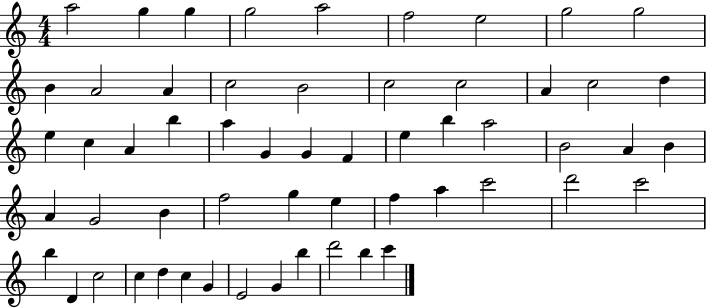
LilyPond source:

{
  \clef treble
  \numericTimeSignature
  \time 4/4
  \key c \major
  a''2 g''4 g''4 | g''2 a''2 | f''2 e''2 | g''2 g''2 | \break b'4 a'2 a'4 | c''2 b'2 | c''2 c''2 | a'4 c''2 d''4 | \break e''4 c''4 a'4 b''4 | a''4 g'4 g'4 f'4 | e''4 b''4 a''2 | b'2 a'4 b'4 | \break a'4 g'2 b'4 | f''2 g''4 e''4 | f''4 a''4 c'''2 | d'''2 c'''2 | \break b''4 d'4 c''2 | c''4 d''4 c''4 g'4 | e'2 g'4 b''4 | d'''2 b''4 c'''4 | \break \bar "|."
}